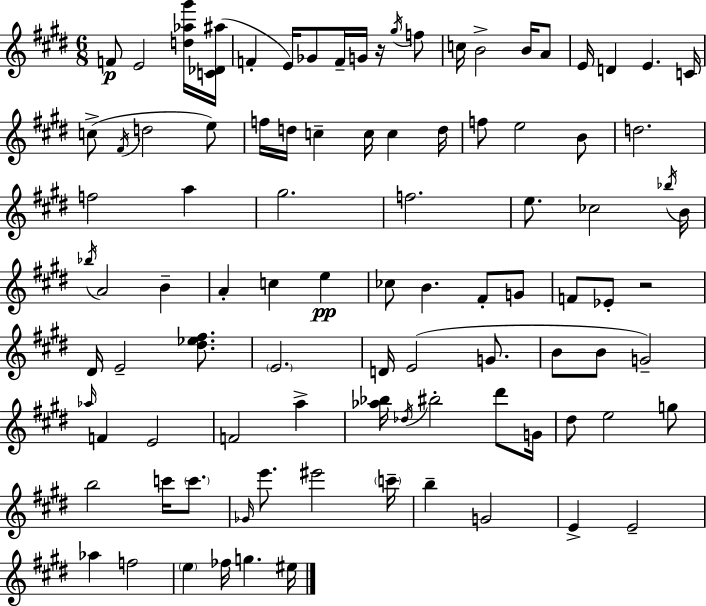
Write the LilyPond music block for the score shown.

{
  \clef treble
  \numericTimeSignature
  \time 6/8
  \key e \major
  f'8\p e'2 <d'' aes'' gis'''>16 <c' des' ais''>16( | f'4-. e'16) ges'8 f'16-- g'16 r16 \acciaccatura { gis''16 } f''8 | c''16 b'2-> b'16 a'8 | e'16 d'4 e'4. c'16 | \break c''8->( \acciaccatura { fis'16 } d''2 e''8) | f''16 d''16 c''4-- c''16 c''4 d''16 | f''8 e''2 b'8 | d''2. | \break f''2 a''4 | gis''2. | f''2. | e''8. ces''2 \acciaccatura { bes''16 } b'16 | \break \acciaccatura { bes''16 } a'2 b'4-- | a'4-. c''4 e''4\pp | ces''8 b'4. fis'8-. g'8 | f'8 ees'8-. r2 | \break dis'16 e'2-- <dis'' ees'' fis''>8. | \parenthesize e'2. | d'16 e'2( g'8. | b'8 b'8 g'2--) | \break \grace { aes''16 } f'4 e'2 | f'2 a''4-> | <aes'' bes''>16 \acciaccatura { des''16 } bis''2-. dis'''8 g'16 | dis''8 e''2 g''8 | \break b''2 c'''16 \parenthesize c'''8. | \grace { ges'16 } e'''8. eis'''2 \parenthesize c'''16-- | b''4-- g'2 | e'4-> e'2-- | \break aes''4 f''2 | \parenthesize e''4 fes''16 g''4. eis''16 | \bar "|."
}